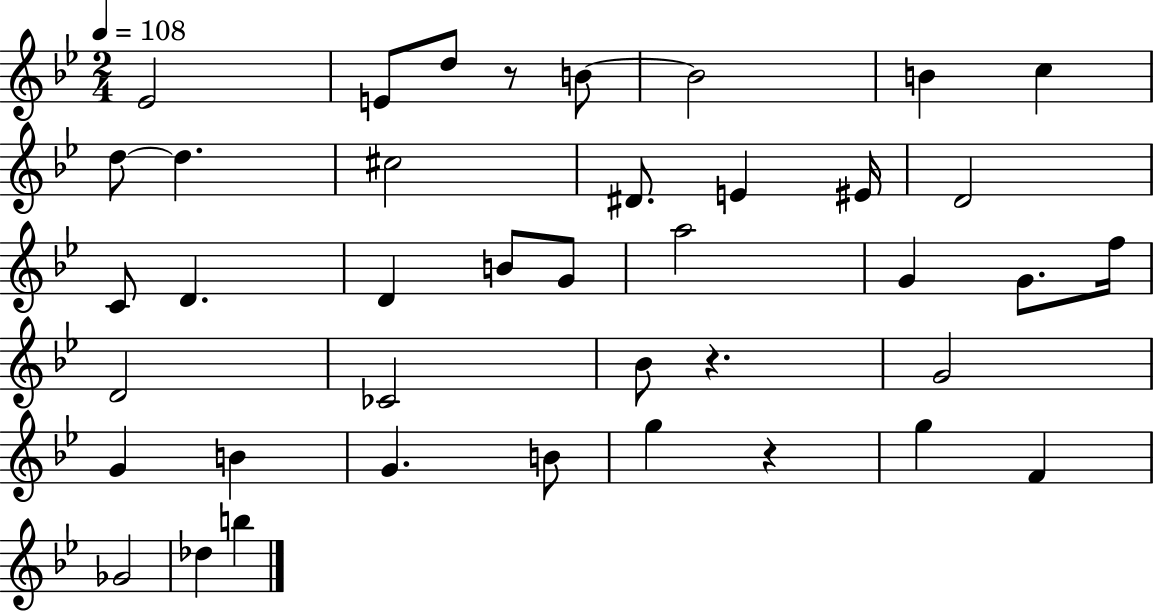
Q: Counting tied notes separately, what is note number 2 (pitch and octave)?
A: E4